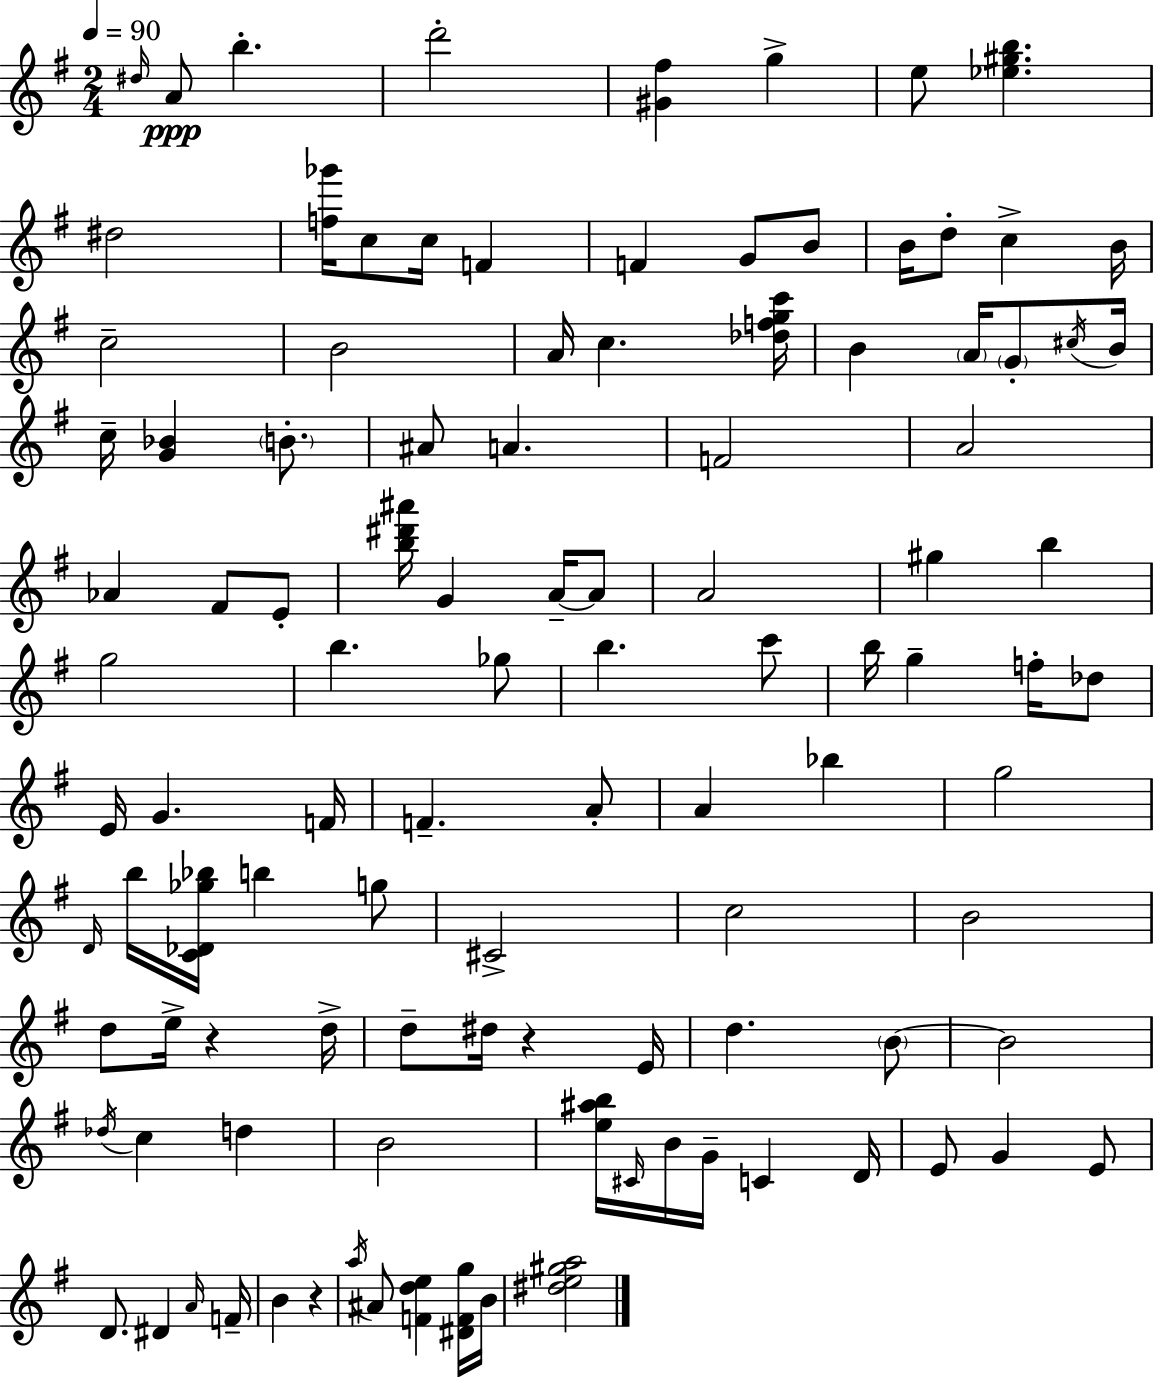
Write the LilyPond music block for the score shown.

{
  \clef treble
  \numericTimeSignature
  \time 2/4
  \key g \major
  \tempo 4 = 90
  \grace { dis''16 }\ppp a'8 b''4.-. | d'''2-. | <gis' fis''>4 g''4-> | e''8 <ees'' gis'' b''>4. | \break dis''2 | <f'' ges'''>16 c''8 c''16 f'4 | f'4 g'8 b'8 | b'16 d''8-. c''4-> b'16 | \break c''2-- | b'2 | a'16 c''4. <des'' f'' g'' c'''>16 | b'4 \parenthesize a'16 \parenthesize g'8-. \acciaccatura { cis''16 } b'16 | \break c''16-- <g' bes'>4 \parenthesize b'8.-. | ais'8 a'4. | f'2 | a'2 | \break aes'4 fis'8 e'8-. | <b'' dis''' ais'''>16 g'4 a'16--~ a'8 | a'2 | gis''4 b''4 | \break g''2 | b''4. ges''8 | b''4. c'''8 | b''16 g''4-- f''16-. des''8 | \break e'16 g'4. f'16 | f'4.-- a'8-. | a'4 bes''4 | g''2 | \break \grace { d'16 } b''16 <c' des' ges'' bes''>16 b''4 g''8 | cis'2-> | c''2 | b'2 | \break d''8 e''16-> r4 d''16-> | d''8-- dis''16 r4 e'16 | d''4. \parenthesize b'8~ | b'2 | \break \acciaccatura { des''16 } c''4 d''4 | b'2 | <e'' ais'' b''>16 \grace { cis'16 } b'16 g'16-- c'4 d'16 | e'8 g'4 e'8 | \break d'8. dis'4 \grace { a'16 } f'16-- | b'4 r4 | \acciaccatura { a''16 } ais'8 <f' d'' e''>4 <dis' f' g''>16 b'16 | <dis'' e'' gis'' a''>2 | \break \bar "|."
}